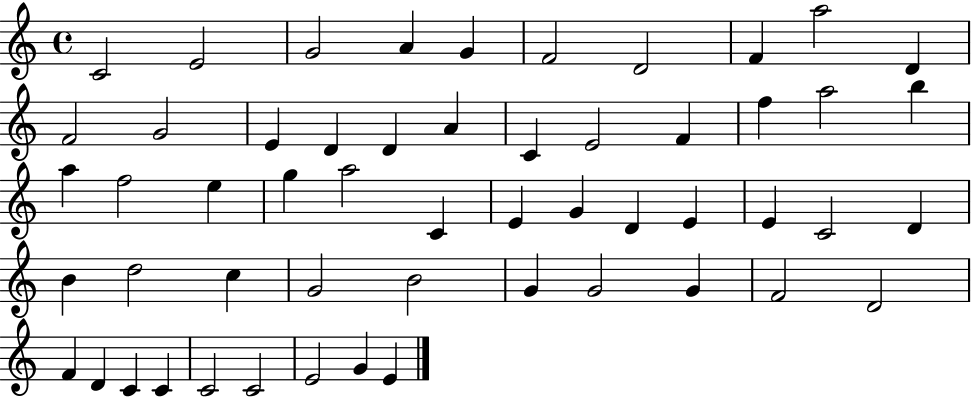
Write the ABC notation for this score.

X:1
T:
M:C
L:1/8
K:C
C4 E4 | G4 A2 G2 | F4 D4 | F2 a4 D2 |
F4 G4 | E2 D2 D2 A2 | C2 E4 F2 | f2 a4 b2 |
a2 f4 e2 | g2 a4 C2 | E2 G2 D2 E2 | E2 C4 D2 |
B2 d4 c2 | G4 B4 | G2 G4 G2 | F4 D4 |
F2 D2 C2 C2 | C4 C4 | E4 G2 E2 |]